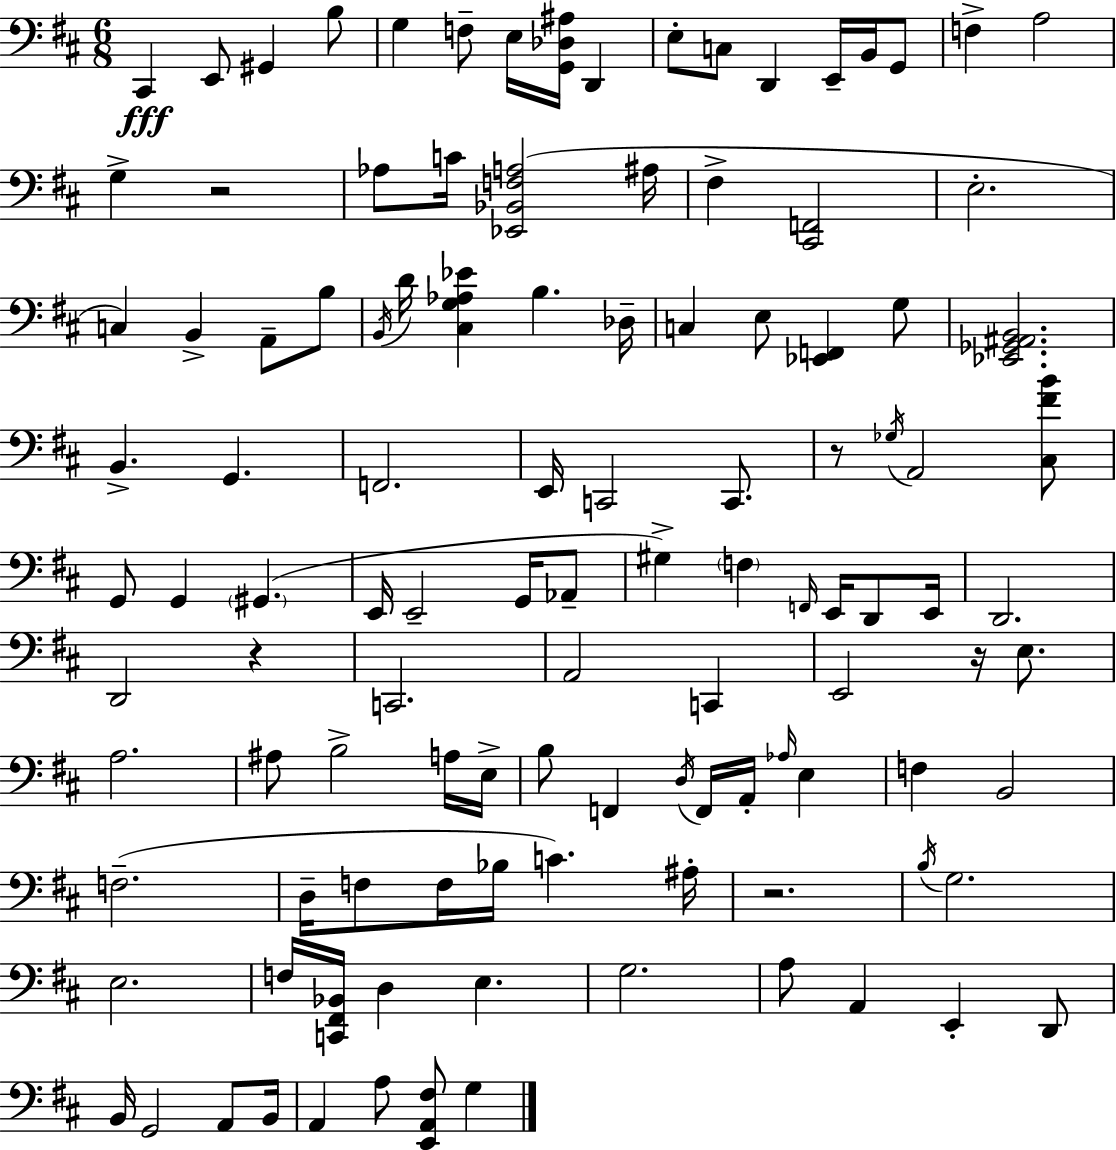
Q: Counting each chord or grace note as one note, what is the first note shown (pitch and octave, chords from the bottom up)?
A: C#2